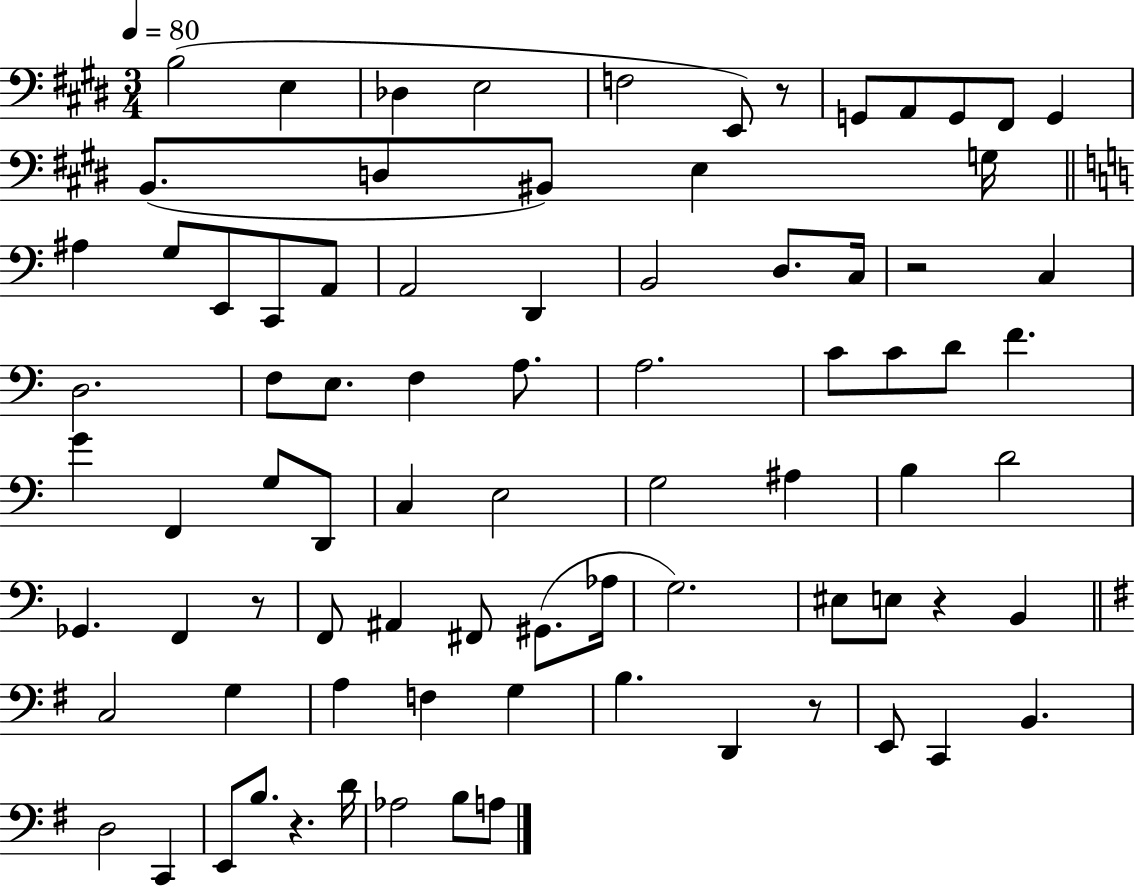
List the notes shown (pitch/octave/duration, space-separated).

B3/h E3/q Db3/q E3/h F3/h E2/e R/e G2/e A2/e G2/e F#2/e G2/q B2/e. D3/e B#2/e E3/q G3/s A#3/q G3/e E2/e C2/e A2/e A2/h D2/q B2/h D3/e. C3/s R/h C3/q D3/h. F3/e E3/e. F3/q A3/e. A3/h. C4/e C4/e D4/e F4/q. G4/q F2/q G3/e D2/e C3/q E3/h G3/h A#3/q B3/q D4/h Gb2/q. F2/q R/e F2/e A#2/q F#2/e G#2/e. Ab3/s G3/h. E#3/e E3/e R/q B2/q C3/h G3/q A3/q F3/q G3/q B3/q. D2/q R/e E2/e C2/q B2/q. D3/h C2/q E2/e B3/e. R/q. D4/s Ab3/h B3/e A3/e